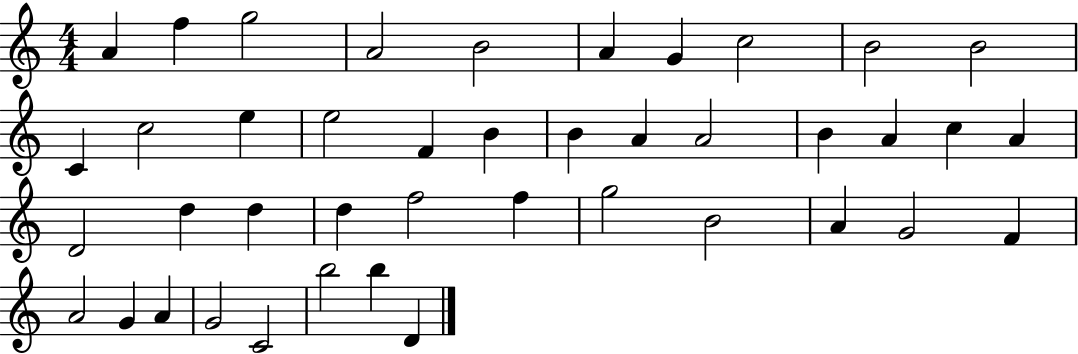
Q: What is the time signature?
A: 4/4